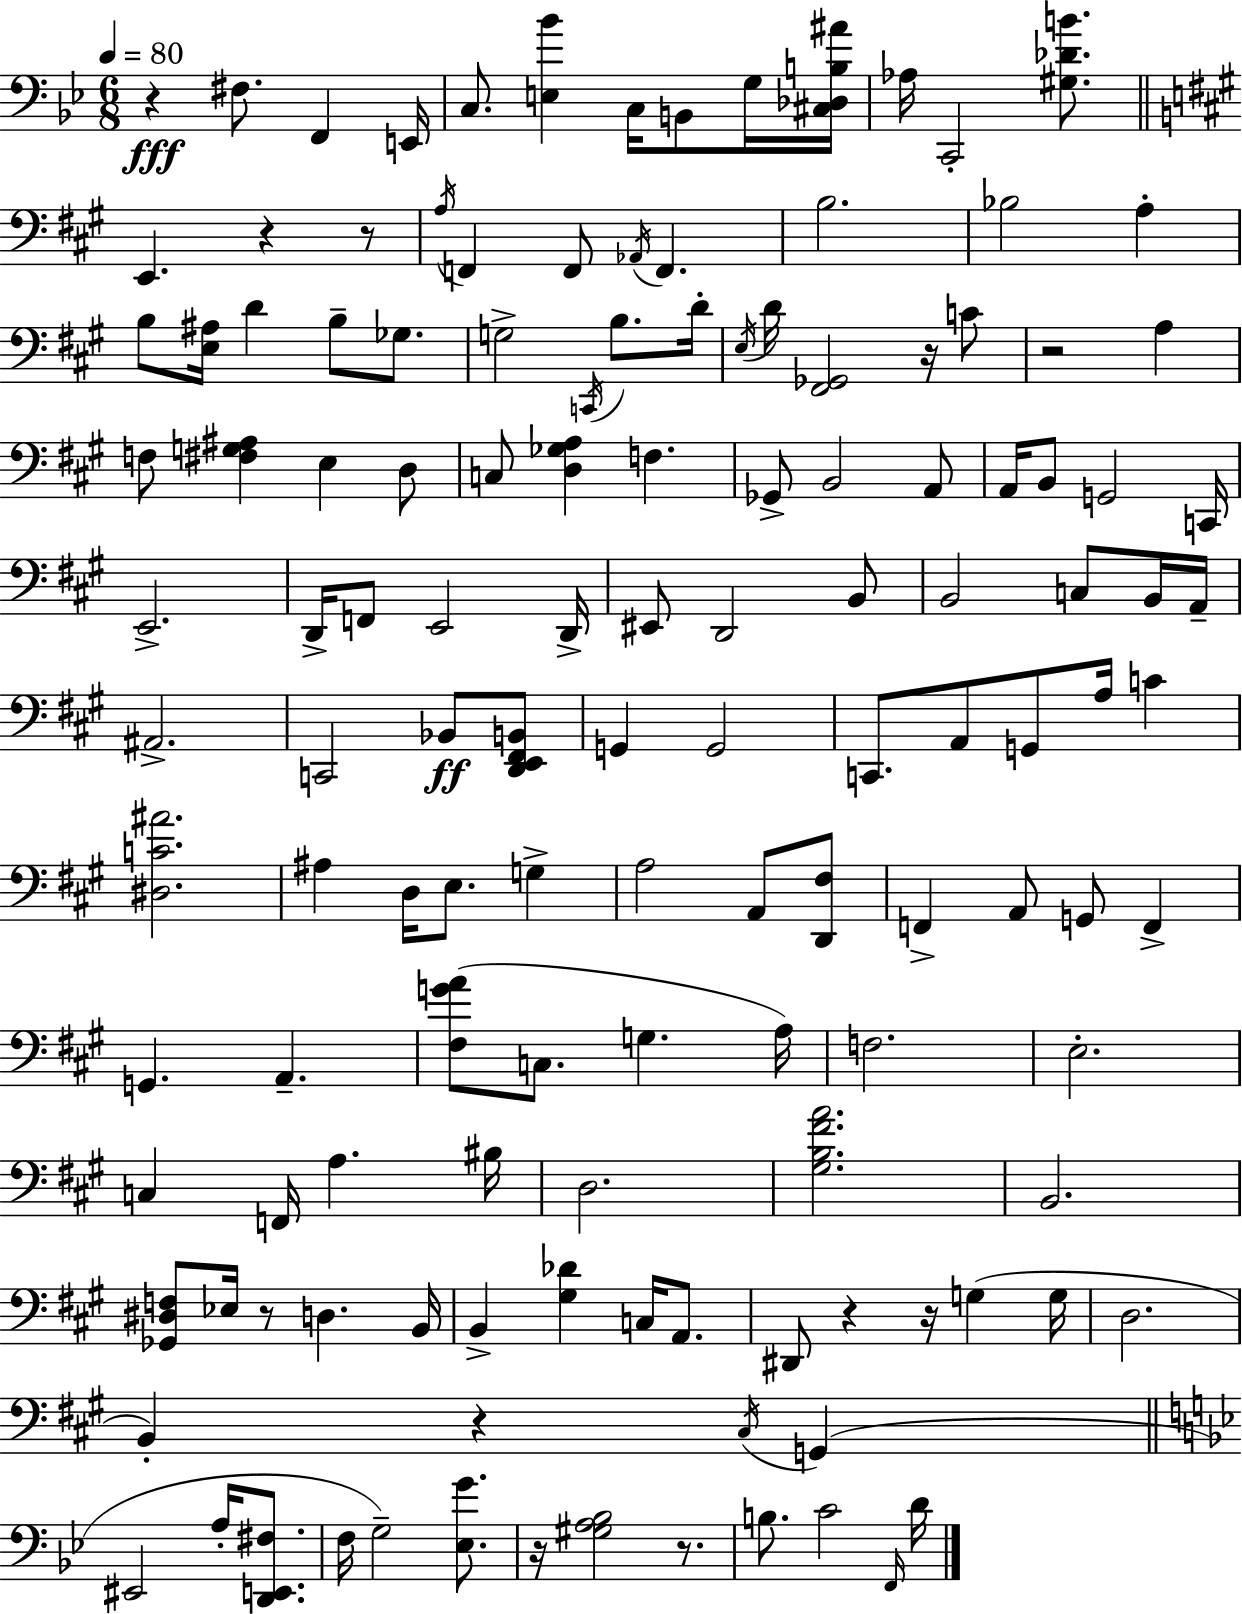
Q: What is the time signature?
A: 6/8